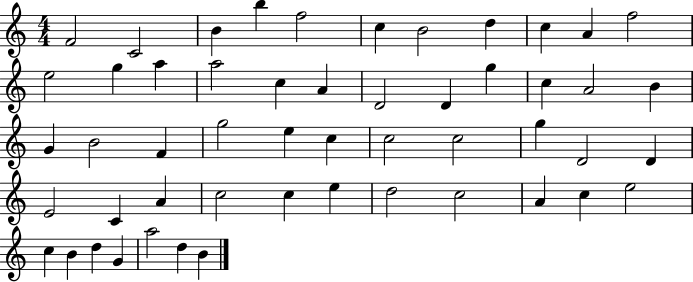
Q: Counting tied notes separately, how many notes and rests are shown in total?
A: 52